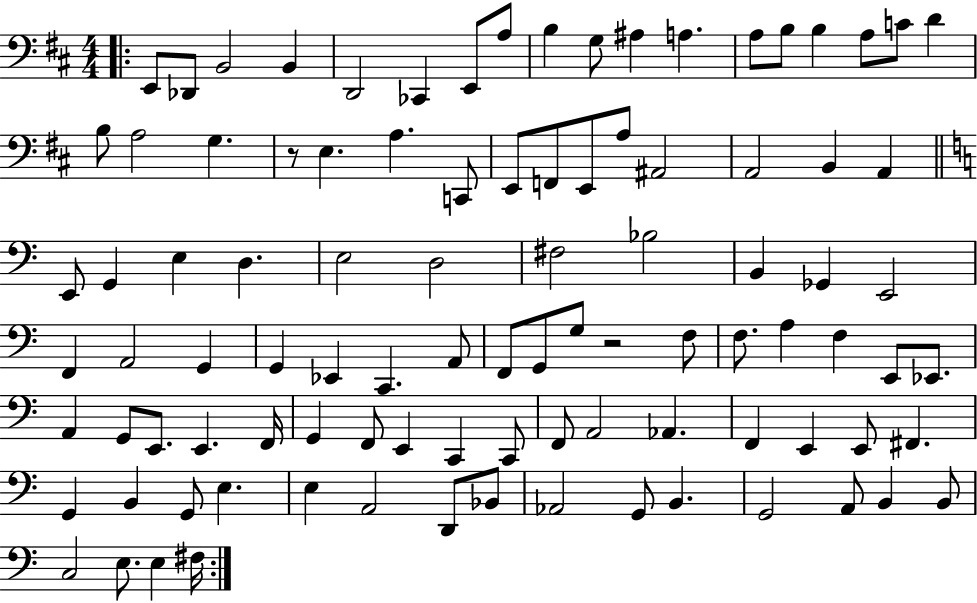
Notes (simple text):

E2/e Db2/e B2/h B2/q D2/h Cb2/q E2/e A3/e B3/q G3/e A#3/q A3/q. A3/e B3/e B3/q A3/e C4/e D4/q B3/e A3/h G3/q. R/e E3/q. A3/q. C2/e E2/e F2/e E2/e A3/e A#2/h A2/h B2/q A2/q E2/e G2/q E3/q D3/q. E3/h D3/h F#3/h Bb3/h B2/q Gb2/q E2/h F2/q A2/h G2/q G2/q Eb2/q C2/q. A2/e F2/e G2/e G3/e R/h F3/e F3/e. A3/q F3/q E2/e Eb2/e. A2/q G2/e E2/e. E2/q. F2/s G2/q F2/e E2/q C2/q C2/e F2/e A2/h Ab2/q. F2/q E2/q E2/e F#2/q. G2/q B2/q G2/e E3/q. E3/q A2/h D2/e Bb2/e Ab2/h G2/e B2/q. G2/h A2/e B2/q B2/e C3/h E3/e. E3/q F#3/s